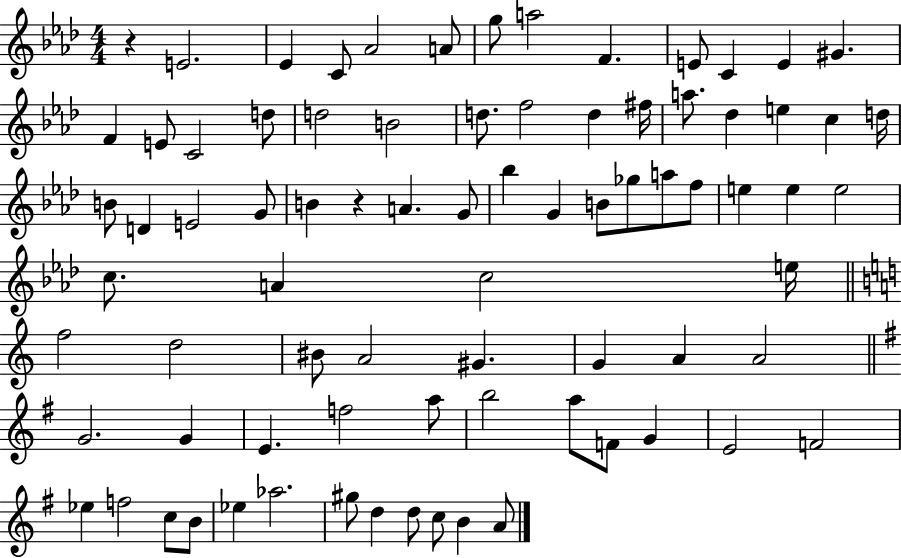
R/q E4/h. Eb4/q C4/e Ab4/h A4/e G5/e A5/h F4/q. E4/e C4/q E4/q G#4/q. F4/q E4/e C4/h D5/e D5/h B4/h D5/e. F5/h D5/q F#5/s A5/e. Db5/q E5/q C5/q D5/s B4/e D4/q E4/h G4/e B4/q R/q A4/q. G4/e Bb5/q G4/q B4/e Gb5/e A5/e F5/e E5/q E5/q E5/h C5/e. A4/q C5/h E5/s F5/h D5/h B#4/e A4/h G#4/q. G4/q A4/q A4/h G4/h. G4/q E4/q. F5/h A5/e B5/h A5/e F4/e G4/q E4/h F4/h Eb5/q F5/h C5/e B4/e Eb5/q Ab5/h. G#5/e D5/q D5/e C5/e B4/q A4/e